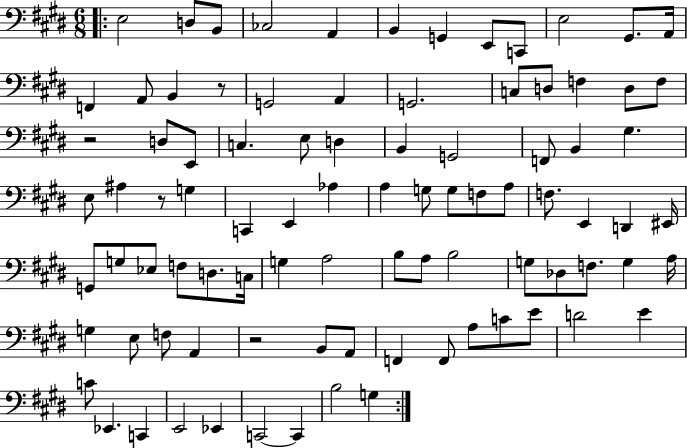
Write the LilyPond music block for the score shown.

{
  \clef bass
  \numericTimeSignature
  \time 6/8
  \key e \major
  \repeat volta 2 { \bar ".|:" e2 d8 b,8 | ces2 a,4 | b,4 g,4 e,8 c,8 | e2 gis,8. a,16 | \break f,4 a,8 b,4 r8 | g,2 a,4 | g,2. | c8 d8 f4 d8 f8 | \break r2 d8 e,8 | c4. e8 d4 | b,4 g,2 | f,8 b,4 gis4. | \break e8 ais4 r8 g4 | c,4 e,4 aes4 | a4 g8 g8 f8 a8 | f8. e,4 d,4 eis,16 | \break g,8 g8 ees8 f8 d8. c16 | g4 a2 | b8 a8 b2 | g8 des8 f8. g4 a16 | \break g4 e8 f8 a,4 | r2 b,8 a,8 | f,4 f,8 a8 c'8 e'8 | d'2 e'4 | \break c'8 ees,4. c,4 | e,2 ees,4 | c,2~ c,4 | b2 g4 | \break }
}